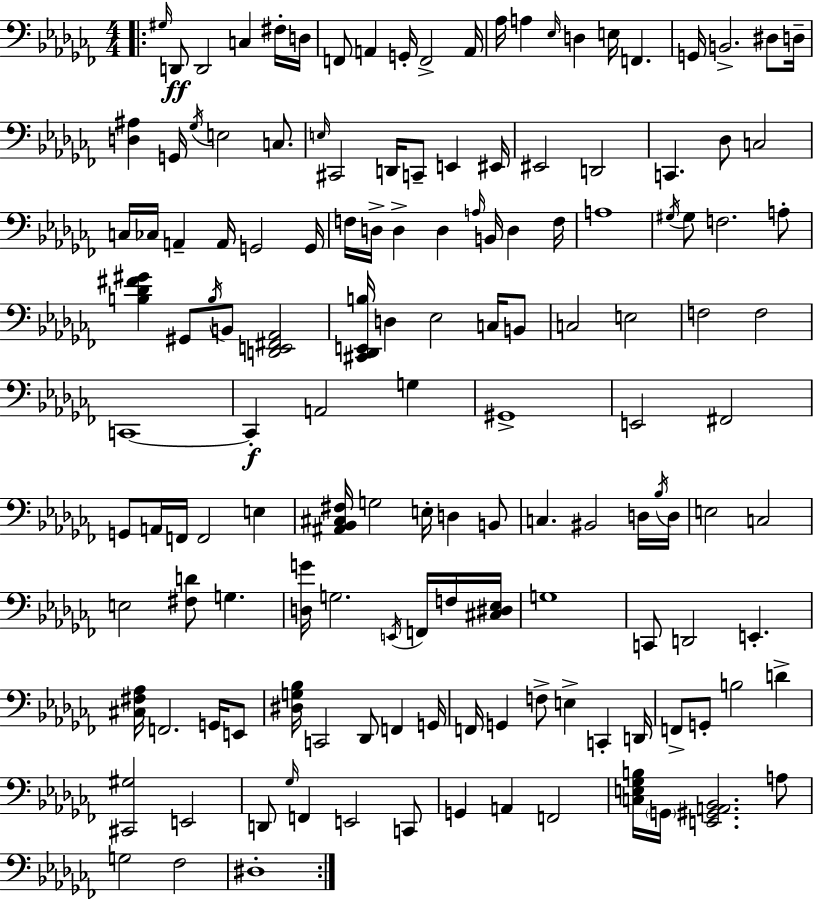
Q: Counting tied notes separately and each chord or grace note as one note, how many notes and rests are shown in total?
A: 143